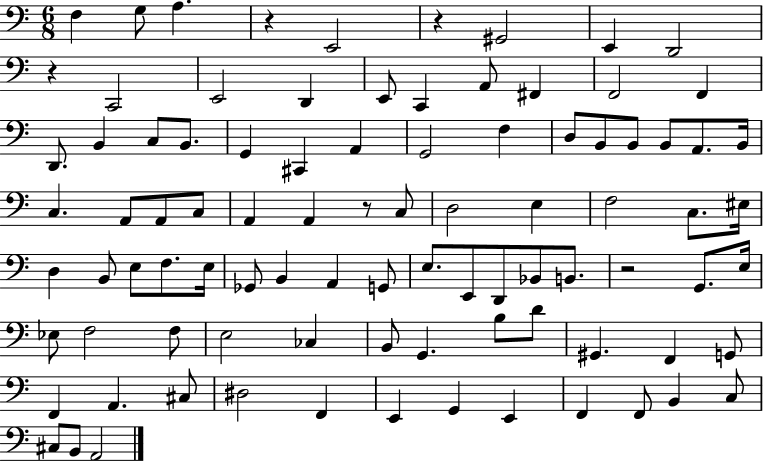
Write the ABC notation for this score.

X:1
T:
M:6/8
L:1/8
K:C clef=bass
F,2 G, A,3 | z2 E,,4 | z2 ^G,,4 | E,,2 D,,4 |
z2 C,,4 | E,,4 D,,2 | E,, C,,2 A,, ^F,,2 | F,,4 F,,2 |
D,,3/2 B,,2 C, B,,3/2 | G,,2 ^C,,2 A,,2 | G,,4 F,2 | D, B,, B,, B,, A,,3/2 B,,/2 |
C,3 A,, A,, C, | A,,2 A,,2 z C, | D,4 E,2 | F,4 C,3/2 ^E,/2 |
D,2 B,, E, F,3/2 E,/2 | _G,, B,,2 A,,2 =G,, | E,3/2 E,, D,, _B,, =B,,3/2 | z4 G,,3/2 E,/2 |
_E, F,4 F, | E,4 _C,2 | B,, G,,3 B, D | ^G,,3 F,,2 =G,, |
F,,2 A,,3 ^C, | ^D,4 F,,2 | E,,2 G,,2 E,,2 | F,,2 F,, B,,2 C, |
^C, B,, A,,4 |]